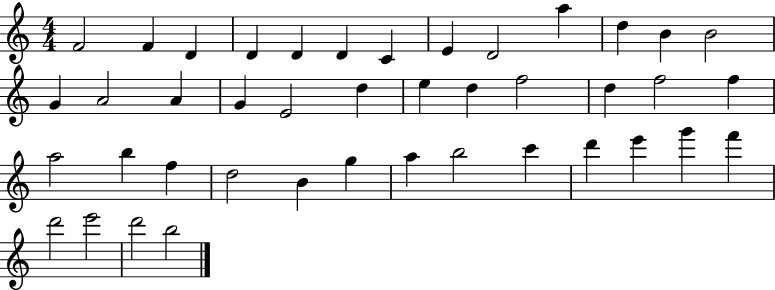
{
  \clef treble
  \numericTimeSignature
  \time 4/4
  \key c \major
  f'2 f'4 d'4 | d'4 d'4 d'4 c'4 | e'4 d'2 a''4 | d''4 b'4 b'2 | \break g'4 a'2 a'4 | g'4 e'2 d''4 | e''4 d''4 f''2 | d''4 f''2 f''4 | \break a''2 b''4 f''4 | d''2 b'4 g''4 | a''4 b''2 c'''4 | d'''4 e'''4 g'''4 f'''4 | \break d'''2 e'''2 | d'''2 b''2 | \bar "|."
}